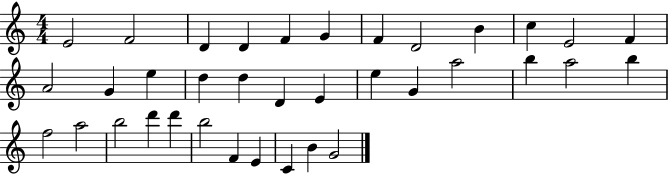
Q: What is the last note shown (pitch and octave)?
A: G4